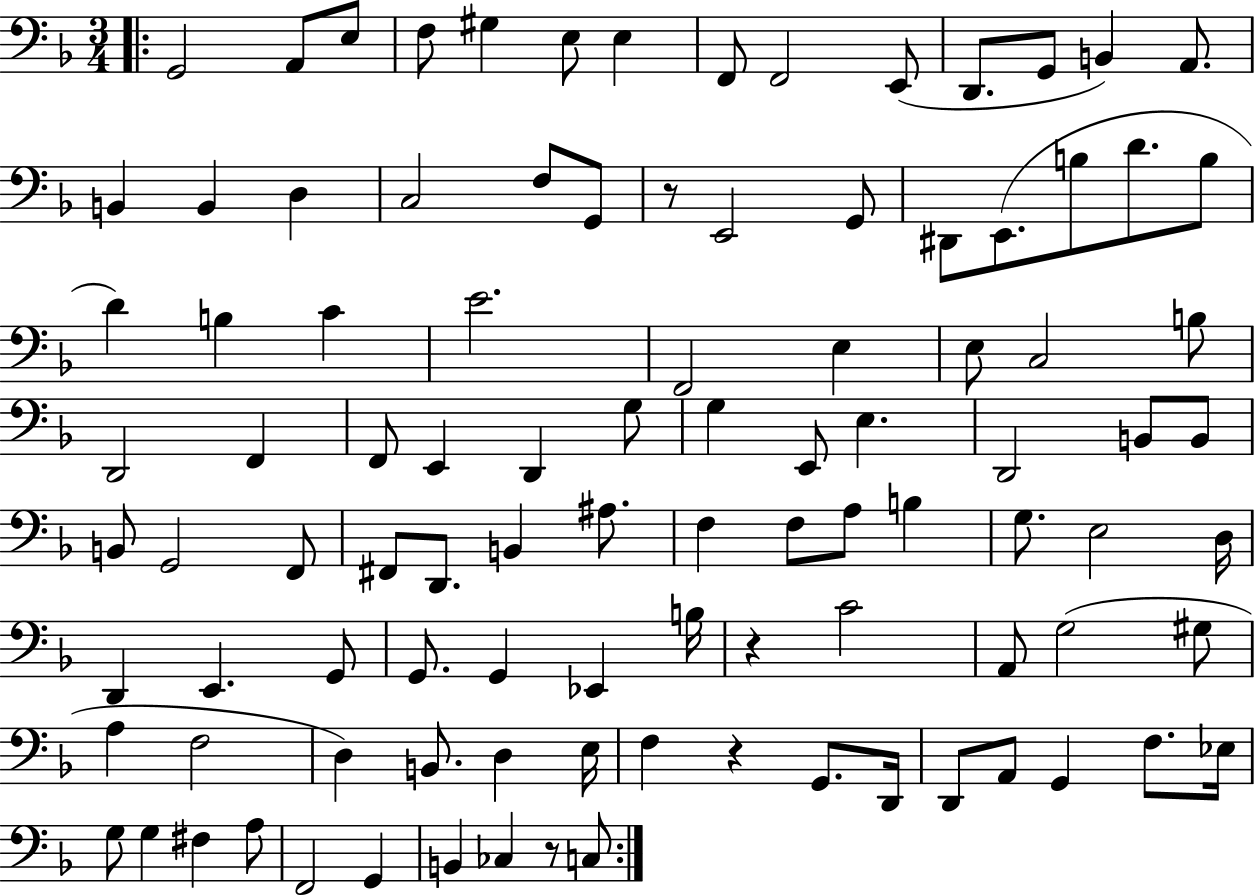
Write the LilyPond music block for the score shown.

{
  \clef bass
  \numericTimeSignature
  \time 3/4
  \key f \major
  \repeat volta 2 { \bar ".|:" g,2 a,8 e8 | f8 gis4 e8 e4 | f,8 f,2 e,8( | d,8. g,8 b,4) a,8. | \break b,4 b,4 d4 | c2 f8 g,8 | r8 e,2 g,8 | dis,8 e,8.( b8 d'8. b8 | \break d'4) b4 c'4 | e'2. | f,2 e4 | e8 c2 b8 | \break d,2 f,4 | f,8 e,4 d,4 g8 | g4 e,8 e4. | d,2 b,8 b,8 | \break b,8 g,2 f,8 | fis,8 d,8. b,4 ais8. | f4 f8 a8 b4 | g8. e2 d16 | \break d,4 e,4. g,8 | g,8. g,4 ees,4 b16 | r4 c'2 | a,8 g2( gis8 | \break a4 f2 | d4) b,8. d4 e16 | f4 r4 g,8. d,16 | d,8 a,8 g,4 f8. ees16 | \break g8 g4 fis4 a8 | f,2 g,4 | b,4 ces4 r8 c8 | }
}